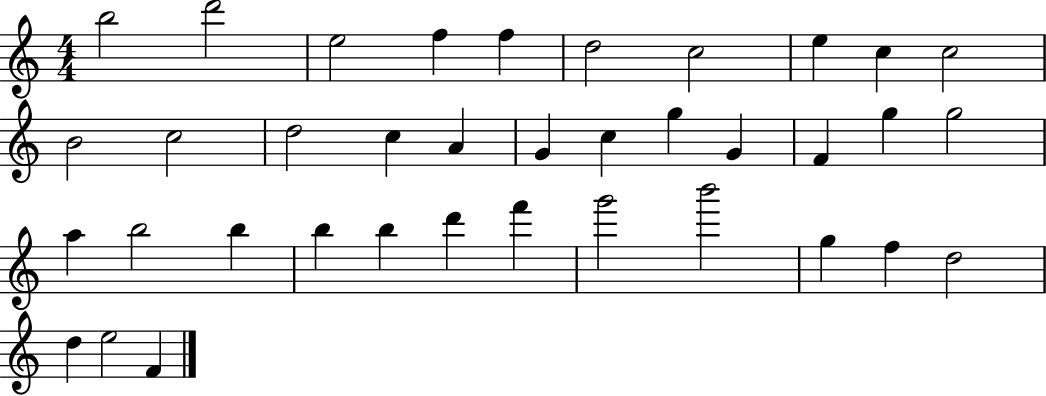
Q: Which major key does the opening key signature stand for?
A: C major